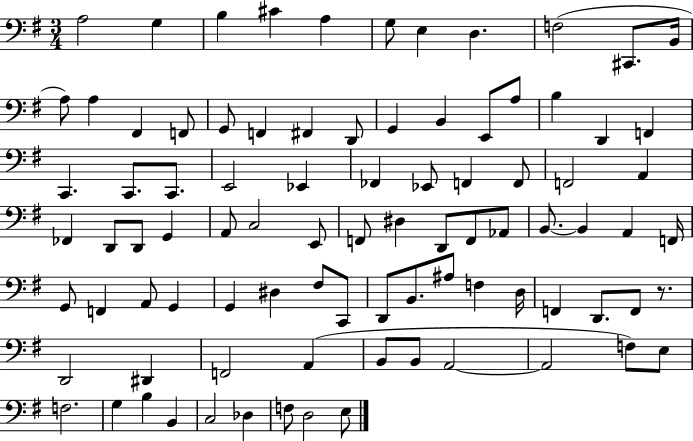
{
  \clef bass
  \numericTimeSignature
  \time 3/4
  \key g \major
  a2 g4 | b4 cis'4 a4 | g8 e4 d4. | f2( cis,8. b,16 | \break a8) a4 fis,4 f,8 | g,8 f,4 fis,4 d,8 | g,4 b,4 e,8 a8 | b4 d,4 f,4 | \break c,4. c,8. c,8. | e,2 ees,4 | fes,4 ees,8 f,4 f,8 | f,2 a,4 | \break fes,4 d,8 d,8 g,4 | a,8 c2 e,8 | f,8 dis4 d,8 f,8 aes,8 | b,8.~ b,4 a,4 f,16 | \break g,8 f,4 a,8 g,4 | g,4 dis4 fis8 c,8 | d,8 b,8. ais8 f4 d16 | f,4 d,8. f,8 r8. | \break d,2 dis,4 | f,2 a,4( | b,8 b,8 a,2~ | a,2 f8) e8 | \break f2. | g4 b4 b,4 | c2 des4 | f8 d2 e8 | \break \bar "|."
}